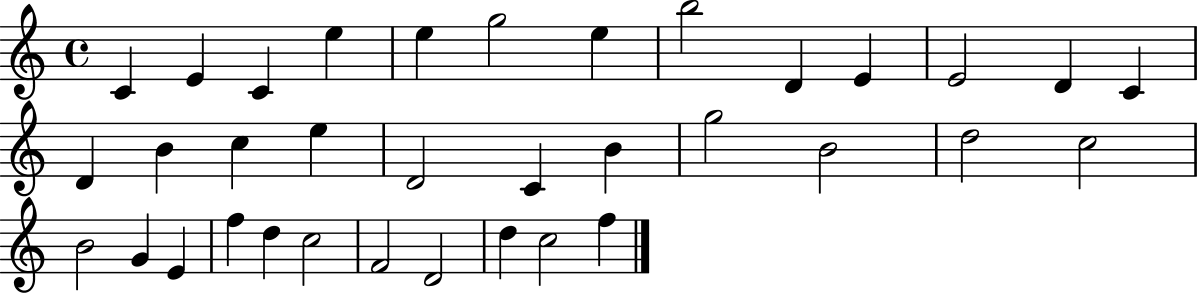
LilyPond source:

{
  \clef treble
  \time 4/4
  \defaultTimeSignature
  \key c \major
  c'4 e'4 c'4 e''4 | e''4 g''2 e''4 | b''2 d'4 e'4 | e'2 d'4 c'4 | \break d'4 b'4 c''4 e''4 | d'2 c'4 b'4 | g''2 b'2 | d''2 c''2 | \break b'2 g'4 e'4 | f''4 d''4 c''2 | f'2 d'2 | d''4 c''2 f''4 | \break \bar "|."
}